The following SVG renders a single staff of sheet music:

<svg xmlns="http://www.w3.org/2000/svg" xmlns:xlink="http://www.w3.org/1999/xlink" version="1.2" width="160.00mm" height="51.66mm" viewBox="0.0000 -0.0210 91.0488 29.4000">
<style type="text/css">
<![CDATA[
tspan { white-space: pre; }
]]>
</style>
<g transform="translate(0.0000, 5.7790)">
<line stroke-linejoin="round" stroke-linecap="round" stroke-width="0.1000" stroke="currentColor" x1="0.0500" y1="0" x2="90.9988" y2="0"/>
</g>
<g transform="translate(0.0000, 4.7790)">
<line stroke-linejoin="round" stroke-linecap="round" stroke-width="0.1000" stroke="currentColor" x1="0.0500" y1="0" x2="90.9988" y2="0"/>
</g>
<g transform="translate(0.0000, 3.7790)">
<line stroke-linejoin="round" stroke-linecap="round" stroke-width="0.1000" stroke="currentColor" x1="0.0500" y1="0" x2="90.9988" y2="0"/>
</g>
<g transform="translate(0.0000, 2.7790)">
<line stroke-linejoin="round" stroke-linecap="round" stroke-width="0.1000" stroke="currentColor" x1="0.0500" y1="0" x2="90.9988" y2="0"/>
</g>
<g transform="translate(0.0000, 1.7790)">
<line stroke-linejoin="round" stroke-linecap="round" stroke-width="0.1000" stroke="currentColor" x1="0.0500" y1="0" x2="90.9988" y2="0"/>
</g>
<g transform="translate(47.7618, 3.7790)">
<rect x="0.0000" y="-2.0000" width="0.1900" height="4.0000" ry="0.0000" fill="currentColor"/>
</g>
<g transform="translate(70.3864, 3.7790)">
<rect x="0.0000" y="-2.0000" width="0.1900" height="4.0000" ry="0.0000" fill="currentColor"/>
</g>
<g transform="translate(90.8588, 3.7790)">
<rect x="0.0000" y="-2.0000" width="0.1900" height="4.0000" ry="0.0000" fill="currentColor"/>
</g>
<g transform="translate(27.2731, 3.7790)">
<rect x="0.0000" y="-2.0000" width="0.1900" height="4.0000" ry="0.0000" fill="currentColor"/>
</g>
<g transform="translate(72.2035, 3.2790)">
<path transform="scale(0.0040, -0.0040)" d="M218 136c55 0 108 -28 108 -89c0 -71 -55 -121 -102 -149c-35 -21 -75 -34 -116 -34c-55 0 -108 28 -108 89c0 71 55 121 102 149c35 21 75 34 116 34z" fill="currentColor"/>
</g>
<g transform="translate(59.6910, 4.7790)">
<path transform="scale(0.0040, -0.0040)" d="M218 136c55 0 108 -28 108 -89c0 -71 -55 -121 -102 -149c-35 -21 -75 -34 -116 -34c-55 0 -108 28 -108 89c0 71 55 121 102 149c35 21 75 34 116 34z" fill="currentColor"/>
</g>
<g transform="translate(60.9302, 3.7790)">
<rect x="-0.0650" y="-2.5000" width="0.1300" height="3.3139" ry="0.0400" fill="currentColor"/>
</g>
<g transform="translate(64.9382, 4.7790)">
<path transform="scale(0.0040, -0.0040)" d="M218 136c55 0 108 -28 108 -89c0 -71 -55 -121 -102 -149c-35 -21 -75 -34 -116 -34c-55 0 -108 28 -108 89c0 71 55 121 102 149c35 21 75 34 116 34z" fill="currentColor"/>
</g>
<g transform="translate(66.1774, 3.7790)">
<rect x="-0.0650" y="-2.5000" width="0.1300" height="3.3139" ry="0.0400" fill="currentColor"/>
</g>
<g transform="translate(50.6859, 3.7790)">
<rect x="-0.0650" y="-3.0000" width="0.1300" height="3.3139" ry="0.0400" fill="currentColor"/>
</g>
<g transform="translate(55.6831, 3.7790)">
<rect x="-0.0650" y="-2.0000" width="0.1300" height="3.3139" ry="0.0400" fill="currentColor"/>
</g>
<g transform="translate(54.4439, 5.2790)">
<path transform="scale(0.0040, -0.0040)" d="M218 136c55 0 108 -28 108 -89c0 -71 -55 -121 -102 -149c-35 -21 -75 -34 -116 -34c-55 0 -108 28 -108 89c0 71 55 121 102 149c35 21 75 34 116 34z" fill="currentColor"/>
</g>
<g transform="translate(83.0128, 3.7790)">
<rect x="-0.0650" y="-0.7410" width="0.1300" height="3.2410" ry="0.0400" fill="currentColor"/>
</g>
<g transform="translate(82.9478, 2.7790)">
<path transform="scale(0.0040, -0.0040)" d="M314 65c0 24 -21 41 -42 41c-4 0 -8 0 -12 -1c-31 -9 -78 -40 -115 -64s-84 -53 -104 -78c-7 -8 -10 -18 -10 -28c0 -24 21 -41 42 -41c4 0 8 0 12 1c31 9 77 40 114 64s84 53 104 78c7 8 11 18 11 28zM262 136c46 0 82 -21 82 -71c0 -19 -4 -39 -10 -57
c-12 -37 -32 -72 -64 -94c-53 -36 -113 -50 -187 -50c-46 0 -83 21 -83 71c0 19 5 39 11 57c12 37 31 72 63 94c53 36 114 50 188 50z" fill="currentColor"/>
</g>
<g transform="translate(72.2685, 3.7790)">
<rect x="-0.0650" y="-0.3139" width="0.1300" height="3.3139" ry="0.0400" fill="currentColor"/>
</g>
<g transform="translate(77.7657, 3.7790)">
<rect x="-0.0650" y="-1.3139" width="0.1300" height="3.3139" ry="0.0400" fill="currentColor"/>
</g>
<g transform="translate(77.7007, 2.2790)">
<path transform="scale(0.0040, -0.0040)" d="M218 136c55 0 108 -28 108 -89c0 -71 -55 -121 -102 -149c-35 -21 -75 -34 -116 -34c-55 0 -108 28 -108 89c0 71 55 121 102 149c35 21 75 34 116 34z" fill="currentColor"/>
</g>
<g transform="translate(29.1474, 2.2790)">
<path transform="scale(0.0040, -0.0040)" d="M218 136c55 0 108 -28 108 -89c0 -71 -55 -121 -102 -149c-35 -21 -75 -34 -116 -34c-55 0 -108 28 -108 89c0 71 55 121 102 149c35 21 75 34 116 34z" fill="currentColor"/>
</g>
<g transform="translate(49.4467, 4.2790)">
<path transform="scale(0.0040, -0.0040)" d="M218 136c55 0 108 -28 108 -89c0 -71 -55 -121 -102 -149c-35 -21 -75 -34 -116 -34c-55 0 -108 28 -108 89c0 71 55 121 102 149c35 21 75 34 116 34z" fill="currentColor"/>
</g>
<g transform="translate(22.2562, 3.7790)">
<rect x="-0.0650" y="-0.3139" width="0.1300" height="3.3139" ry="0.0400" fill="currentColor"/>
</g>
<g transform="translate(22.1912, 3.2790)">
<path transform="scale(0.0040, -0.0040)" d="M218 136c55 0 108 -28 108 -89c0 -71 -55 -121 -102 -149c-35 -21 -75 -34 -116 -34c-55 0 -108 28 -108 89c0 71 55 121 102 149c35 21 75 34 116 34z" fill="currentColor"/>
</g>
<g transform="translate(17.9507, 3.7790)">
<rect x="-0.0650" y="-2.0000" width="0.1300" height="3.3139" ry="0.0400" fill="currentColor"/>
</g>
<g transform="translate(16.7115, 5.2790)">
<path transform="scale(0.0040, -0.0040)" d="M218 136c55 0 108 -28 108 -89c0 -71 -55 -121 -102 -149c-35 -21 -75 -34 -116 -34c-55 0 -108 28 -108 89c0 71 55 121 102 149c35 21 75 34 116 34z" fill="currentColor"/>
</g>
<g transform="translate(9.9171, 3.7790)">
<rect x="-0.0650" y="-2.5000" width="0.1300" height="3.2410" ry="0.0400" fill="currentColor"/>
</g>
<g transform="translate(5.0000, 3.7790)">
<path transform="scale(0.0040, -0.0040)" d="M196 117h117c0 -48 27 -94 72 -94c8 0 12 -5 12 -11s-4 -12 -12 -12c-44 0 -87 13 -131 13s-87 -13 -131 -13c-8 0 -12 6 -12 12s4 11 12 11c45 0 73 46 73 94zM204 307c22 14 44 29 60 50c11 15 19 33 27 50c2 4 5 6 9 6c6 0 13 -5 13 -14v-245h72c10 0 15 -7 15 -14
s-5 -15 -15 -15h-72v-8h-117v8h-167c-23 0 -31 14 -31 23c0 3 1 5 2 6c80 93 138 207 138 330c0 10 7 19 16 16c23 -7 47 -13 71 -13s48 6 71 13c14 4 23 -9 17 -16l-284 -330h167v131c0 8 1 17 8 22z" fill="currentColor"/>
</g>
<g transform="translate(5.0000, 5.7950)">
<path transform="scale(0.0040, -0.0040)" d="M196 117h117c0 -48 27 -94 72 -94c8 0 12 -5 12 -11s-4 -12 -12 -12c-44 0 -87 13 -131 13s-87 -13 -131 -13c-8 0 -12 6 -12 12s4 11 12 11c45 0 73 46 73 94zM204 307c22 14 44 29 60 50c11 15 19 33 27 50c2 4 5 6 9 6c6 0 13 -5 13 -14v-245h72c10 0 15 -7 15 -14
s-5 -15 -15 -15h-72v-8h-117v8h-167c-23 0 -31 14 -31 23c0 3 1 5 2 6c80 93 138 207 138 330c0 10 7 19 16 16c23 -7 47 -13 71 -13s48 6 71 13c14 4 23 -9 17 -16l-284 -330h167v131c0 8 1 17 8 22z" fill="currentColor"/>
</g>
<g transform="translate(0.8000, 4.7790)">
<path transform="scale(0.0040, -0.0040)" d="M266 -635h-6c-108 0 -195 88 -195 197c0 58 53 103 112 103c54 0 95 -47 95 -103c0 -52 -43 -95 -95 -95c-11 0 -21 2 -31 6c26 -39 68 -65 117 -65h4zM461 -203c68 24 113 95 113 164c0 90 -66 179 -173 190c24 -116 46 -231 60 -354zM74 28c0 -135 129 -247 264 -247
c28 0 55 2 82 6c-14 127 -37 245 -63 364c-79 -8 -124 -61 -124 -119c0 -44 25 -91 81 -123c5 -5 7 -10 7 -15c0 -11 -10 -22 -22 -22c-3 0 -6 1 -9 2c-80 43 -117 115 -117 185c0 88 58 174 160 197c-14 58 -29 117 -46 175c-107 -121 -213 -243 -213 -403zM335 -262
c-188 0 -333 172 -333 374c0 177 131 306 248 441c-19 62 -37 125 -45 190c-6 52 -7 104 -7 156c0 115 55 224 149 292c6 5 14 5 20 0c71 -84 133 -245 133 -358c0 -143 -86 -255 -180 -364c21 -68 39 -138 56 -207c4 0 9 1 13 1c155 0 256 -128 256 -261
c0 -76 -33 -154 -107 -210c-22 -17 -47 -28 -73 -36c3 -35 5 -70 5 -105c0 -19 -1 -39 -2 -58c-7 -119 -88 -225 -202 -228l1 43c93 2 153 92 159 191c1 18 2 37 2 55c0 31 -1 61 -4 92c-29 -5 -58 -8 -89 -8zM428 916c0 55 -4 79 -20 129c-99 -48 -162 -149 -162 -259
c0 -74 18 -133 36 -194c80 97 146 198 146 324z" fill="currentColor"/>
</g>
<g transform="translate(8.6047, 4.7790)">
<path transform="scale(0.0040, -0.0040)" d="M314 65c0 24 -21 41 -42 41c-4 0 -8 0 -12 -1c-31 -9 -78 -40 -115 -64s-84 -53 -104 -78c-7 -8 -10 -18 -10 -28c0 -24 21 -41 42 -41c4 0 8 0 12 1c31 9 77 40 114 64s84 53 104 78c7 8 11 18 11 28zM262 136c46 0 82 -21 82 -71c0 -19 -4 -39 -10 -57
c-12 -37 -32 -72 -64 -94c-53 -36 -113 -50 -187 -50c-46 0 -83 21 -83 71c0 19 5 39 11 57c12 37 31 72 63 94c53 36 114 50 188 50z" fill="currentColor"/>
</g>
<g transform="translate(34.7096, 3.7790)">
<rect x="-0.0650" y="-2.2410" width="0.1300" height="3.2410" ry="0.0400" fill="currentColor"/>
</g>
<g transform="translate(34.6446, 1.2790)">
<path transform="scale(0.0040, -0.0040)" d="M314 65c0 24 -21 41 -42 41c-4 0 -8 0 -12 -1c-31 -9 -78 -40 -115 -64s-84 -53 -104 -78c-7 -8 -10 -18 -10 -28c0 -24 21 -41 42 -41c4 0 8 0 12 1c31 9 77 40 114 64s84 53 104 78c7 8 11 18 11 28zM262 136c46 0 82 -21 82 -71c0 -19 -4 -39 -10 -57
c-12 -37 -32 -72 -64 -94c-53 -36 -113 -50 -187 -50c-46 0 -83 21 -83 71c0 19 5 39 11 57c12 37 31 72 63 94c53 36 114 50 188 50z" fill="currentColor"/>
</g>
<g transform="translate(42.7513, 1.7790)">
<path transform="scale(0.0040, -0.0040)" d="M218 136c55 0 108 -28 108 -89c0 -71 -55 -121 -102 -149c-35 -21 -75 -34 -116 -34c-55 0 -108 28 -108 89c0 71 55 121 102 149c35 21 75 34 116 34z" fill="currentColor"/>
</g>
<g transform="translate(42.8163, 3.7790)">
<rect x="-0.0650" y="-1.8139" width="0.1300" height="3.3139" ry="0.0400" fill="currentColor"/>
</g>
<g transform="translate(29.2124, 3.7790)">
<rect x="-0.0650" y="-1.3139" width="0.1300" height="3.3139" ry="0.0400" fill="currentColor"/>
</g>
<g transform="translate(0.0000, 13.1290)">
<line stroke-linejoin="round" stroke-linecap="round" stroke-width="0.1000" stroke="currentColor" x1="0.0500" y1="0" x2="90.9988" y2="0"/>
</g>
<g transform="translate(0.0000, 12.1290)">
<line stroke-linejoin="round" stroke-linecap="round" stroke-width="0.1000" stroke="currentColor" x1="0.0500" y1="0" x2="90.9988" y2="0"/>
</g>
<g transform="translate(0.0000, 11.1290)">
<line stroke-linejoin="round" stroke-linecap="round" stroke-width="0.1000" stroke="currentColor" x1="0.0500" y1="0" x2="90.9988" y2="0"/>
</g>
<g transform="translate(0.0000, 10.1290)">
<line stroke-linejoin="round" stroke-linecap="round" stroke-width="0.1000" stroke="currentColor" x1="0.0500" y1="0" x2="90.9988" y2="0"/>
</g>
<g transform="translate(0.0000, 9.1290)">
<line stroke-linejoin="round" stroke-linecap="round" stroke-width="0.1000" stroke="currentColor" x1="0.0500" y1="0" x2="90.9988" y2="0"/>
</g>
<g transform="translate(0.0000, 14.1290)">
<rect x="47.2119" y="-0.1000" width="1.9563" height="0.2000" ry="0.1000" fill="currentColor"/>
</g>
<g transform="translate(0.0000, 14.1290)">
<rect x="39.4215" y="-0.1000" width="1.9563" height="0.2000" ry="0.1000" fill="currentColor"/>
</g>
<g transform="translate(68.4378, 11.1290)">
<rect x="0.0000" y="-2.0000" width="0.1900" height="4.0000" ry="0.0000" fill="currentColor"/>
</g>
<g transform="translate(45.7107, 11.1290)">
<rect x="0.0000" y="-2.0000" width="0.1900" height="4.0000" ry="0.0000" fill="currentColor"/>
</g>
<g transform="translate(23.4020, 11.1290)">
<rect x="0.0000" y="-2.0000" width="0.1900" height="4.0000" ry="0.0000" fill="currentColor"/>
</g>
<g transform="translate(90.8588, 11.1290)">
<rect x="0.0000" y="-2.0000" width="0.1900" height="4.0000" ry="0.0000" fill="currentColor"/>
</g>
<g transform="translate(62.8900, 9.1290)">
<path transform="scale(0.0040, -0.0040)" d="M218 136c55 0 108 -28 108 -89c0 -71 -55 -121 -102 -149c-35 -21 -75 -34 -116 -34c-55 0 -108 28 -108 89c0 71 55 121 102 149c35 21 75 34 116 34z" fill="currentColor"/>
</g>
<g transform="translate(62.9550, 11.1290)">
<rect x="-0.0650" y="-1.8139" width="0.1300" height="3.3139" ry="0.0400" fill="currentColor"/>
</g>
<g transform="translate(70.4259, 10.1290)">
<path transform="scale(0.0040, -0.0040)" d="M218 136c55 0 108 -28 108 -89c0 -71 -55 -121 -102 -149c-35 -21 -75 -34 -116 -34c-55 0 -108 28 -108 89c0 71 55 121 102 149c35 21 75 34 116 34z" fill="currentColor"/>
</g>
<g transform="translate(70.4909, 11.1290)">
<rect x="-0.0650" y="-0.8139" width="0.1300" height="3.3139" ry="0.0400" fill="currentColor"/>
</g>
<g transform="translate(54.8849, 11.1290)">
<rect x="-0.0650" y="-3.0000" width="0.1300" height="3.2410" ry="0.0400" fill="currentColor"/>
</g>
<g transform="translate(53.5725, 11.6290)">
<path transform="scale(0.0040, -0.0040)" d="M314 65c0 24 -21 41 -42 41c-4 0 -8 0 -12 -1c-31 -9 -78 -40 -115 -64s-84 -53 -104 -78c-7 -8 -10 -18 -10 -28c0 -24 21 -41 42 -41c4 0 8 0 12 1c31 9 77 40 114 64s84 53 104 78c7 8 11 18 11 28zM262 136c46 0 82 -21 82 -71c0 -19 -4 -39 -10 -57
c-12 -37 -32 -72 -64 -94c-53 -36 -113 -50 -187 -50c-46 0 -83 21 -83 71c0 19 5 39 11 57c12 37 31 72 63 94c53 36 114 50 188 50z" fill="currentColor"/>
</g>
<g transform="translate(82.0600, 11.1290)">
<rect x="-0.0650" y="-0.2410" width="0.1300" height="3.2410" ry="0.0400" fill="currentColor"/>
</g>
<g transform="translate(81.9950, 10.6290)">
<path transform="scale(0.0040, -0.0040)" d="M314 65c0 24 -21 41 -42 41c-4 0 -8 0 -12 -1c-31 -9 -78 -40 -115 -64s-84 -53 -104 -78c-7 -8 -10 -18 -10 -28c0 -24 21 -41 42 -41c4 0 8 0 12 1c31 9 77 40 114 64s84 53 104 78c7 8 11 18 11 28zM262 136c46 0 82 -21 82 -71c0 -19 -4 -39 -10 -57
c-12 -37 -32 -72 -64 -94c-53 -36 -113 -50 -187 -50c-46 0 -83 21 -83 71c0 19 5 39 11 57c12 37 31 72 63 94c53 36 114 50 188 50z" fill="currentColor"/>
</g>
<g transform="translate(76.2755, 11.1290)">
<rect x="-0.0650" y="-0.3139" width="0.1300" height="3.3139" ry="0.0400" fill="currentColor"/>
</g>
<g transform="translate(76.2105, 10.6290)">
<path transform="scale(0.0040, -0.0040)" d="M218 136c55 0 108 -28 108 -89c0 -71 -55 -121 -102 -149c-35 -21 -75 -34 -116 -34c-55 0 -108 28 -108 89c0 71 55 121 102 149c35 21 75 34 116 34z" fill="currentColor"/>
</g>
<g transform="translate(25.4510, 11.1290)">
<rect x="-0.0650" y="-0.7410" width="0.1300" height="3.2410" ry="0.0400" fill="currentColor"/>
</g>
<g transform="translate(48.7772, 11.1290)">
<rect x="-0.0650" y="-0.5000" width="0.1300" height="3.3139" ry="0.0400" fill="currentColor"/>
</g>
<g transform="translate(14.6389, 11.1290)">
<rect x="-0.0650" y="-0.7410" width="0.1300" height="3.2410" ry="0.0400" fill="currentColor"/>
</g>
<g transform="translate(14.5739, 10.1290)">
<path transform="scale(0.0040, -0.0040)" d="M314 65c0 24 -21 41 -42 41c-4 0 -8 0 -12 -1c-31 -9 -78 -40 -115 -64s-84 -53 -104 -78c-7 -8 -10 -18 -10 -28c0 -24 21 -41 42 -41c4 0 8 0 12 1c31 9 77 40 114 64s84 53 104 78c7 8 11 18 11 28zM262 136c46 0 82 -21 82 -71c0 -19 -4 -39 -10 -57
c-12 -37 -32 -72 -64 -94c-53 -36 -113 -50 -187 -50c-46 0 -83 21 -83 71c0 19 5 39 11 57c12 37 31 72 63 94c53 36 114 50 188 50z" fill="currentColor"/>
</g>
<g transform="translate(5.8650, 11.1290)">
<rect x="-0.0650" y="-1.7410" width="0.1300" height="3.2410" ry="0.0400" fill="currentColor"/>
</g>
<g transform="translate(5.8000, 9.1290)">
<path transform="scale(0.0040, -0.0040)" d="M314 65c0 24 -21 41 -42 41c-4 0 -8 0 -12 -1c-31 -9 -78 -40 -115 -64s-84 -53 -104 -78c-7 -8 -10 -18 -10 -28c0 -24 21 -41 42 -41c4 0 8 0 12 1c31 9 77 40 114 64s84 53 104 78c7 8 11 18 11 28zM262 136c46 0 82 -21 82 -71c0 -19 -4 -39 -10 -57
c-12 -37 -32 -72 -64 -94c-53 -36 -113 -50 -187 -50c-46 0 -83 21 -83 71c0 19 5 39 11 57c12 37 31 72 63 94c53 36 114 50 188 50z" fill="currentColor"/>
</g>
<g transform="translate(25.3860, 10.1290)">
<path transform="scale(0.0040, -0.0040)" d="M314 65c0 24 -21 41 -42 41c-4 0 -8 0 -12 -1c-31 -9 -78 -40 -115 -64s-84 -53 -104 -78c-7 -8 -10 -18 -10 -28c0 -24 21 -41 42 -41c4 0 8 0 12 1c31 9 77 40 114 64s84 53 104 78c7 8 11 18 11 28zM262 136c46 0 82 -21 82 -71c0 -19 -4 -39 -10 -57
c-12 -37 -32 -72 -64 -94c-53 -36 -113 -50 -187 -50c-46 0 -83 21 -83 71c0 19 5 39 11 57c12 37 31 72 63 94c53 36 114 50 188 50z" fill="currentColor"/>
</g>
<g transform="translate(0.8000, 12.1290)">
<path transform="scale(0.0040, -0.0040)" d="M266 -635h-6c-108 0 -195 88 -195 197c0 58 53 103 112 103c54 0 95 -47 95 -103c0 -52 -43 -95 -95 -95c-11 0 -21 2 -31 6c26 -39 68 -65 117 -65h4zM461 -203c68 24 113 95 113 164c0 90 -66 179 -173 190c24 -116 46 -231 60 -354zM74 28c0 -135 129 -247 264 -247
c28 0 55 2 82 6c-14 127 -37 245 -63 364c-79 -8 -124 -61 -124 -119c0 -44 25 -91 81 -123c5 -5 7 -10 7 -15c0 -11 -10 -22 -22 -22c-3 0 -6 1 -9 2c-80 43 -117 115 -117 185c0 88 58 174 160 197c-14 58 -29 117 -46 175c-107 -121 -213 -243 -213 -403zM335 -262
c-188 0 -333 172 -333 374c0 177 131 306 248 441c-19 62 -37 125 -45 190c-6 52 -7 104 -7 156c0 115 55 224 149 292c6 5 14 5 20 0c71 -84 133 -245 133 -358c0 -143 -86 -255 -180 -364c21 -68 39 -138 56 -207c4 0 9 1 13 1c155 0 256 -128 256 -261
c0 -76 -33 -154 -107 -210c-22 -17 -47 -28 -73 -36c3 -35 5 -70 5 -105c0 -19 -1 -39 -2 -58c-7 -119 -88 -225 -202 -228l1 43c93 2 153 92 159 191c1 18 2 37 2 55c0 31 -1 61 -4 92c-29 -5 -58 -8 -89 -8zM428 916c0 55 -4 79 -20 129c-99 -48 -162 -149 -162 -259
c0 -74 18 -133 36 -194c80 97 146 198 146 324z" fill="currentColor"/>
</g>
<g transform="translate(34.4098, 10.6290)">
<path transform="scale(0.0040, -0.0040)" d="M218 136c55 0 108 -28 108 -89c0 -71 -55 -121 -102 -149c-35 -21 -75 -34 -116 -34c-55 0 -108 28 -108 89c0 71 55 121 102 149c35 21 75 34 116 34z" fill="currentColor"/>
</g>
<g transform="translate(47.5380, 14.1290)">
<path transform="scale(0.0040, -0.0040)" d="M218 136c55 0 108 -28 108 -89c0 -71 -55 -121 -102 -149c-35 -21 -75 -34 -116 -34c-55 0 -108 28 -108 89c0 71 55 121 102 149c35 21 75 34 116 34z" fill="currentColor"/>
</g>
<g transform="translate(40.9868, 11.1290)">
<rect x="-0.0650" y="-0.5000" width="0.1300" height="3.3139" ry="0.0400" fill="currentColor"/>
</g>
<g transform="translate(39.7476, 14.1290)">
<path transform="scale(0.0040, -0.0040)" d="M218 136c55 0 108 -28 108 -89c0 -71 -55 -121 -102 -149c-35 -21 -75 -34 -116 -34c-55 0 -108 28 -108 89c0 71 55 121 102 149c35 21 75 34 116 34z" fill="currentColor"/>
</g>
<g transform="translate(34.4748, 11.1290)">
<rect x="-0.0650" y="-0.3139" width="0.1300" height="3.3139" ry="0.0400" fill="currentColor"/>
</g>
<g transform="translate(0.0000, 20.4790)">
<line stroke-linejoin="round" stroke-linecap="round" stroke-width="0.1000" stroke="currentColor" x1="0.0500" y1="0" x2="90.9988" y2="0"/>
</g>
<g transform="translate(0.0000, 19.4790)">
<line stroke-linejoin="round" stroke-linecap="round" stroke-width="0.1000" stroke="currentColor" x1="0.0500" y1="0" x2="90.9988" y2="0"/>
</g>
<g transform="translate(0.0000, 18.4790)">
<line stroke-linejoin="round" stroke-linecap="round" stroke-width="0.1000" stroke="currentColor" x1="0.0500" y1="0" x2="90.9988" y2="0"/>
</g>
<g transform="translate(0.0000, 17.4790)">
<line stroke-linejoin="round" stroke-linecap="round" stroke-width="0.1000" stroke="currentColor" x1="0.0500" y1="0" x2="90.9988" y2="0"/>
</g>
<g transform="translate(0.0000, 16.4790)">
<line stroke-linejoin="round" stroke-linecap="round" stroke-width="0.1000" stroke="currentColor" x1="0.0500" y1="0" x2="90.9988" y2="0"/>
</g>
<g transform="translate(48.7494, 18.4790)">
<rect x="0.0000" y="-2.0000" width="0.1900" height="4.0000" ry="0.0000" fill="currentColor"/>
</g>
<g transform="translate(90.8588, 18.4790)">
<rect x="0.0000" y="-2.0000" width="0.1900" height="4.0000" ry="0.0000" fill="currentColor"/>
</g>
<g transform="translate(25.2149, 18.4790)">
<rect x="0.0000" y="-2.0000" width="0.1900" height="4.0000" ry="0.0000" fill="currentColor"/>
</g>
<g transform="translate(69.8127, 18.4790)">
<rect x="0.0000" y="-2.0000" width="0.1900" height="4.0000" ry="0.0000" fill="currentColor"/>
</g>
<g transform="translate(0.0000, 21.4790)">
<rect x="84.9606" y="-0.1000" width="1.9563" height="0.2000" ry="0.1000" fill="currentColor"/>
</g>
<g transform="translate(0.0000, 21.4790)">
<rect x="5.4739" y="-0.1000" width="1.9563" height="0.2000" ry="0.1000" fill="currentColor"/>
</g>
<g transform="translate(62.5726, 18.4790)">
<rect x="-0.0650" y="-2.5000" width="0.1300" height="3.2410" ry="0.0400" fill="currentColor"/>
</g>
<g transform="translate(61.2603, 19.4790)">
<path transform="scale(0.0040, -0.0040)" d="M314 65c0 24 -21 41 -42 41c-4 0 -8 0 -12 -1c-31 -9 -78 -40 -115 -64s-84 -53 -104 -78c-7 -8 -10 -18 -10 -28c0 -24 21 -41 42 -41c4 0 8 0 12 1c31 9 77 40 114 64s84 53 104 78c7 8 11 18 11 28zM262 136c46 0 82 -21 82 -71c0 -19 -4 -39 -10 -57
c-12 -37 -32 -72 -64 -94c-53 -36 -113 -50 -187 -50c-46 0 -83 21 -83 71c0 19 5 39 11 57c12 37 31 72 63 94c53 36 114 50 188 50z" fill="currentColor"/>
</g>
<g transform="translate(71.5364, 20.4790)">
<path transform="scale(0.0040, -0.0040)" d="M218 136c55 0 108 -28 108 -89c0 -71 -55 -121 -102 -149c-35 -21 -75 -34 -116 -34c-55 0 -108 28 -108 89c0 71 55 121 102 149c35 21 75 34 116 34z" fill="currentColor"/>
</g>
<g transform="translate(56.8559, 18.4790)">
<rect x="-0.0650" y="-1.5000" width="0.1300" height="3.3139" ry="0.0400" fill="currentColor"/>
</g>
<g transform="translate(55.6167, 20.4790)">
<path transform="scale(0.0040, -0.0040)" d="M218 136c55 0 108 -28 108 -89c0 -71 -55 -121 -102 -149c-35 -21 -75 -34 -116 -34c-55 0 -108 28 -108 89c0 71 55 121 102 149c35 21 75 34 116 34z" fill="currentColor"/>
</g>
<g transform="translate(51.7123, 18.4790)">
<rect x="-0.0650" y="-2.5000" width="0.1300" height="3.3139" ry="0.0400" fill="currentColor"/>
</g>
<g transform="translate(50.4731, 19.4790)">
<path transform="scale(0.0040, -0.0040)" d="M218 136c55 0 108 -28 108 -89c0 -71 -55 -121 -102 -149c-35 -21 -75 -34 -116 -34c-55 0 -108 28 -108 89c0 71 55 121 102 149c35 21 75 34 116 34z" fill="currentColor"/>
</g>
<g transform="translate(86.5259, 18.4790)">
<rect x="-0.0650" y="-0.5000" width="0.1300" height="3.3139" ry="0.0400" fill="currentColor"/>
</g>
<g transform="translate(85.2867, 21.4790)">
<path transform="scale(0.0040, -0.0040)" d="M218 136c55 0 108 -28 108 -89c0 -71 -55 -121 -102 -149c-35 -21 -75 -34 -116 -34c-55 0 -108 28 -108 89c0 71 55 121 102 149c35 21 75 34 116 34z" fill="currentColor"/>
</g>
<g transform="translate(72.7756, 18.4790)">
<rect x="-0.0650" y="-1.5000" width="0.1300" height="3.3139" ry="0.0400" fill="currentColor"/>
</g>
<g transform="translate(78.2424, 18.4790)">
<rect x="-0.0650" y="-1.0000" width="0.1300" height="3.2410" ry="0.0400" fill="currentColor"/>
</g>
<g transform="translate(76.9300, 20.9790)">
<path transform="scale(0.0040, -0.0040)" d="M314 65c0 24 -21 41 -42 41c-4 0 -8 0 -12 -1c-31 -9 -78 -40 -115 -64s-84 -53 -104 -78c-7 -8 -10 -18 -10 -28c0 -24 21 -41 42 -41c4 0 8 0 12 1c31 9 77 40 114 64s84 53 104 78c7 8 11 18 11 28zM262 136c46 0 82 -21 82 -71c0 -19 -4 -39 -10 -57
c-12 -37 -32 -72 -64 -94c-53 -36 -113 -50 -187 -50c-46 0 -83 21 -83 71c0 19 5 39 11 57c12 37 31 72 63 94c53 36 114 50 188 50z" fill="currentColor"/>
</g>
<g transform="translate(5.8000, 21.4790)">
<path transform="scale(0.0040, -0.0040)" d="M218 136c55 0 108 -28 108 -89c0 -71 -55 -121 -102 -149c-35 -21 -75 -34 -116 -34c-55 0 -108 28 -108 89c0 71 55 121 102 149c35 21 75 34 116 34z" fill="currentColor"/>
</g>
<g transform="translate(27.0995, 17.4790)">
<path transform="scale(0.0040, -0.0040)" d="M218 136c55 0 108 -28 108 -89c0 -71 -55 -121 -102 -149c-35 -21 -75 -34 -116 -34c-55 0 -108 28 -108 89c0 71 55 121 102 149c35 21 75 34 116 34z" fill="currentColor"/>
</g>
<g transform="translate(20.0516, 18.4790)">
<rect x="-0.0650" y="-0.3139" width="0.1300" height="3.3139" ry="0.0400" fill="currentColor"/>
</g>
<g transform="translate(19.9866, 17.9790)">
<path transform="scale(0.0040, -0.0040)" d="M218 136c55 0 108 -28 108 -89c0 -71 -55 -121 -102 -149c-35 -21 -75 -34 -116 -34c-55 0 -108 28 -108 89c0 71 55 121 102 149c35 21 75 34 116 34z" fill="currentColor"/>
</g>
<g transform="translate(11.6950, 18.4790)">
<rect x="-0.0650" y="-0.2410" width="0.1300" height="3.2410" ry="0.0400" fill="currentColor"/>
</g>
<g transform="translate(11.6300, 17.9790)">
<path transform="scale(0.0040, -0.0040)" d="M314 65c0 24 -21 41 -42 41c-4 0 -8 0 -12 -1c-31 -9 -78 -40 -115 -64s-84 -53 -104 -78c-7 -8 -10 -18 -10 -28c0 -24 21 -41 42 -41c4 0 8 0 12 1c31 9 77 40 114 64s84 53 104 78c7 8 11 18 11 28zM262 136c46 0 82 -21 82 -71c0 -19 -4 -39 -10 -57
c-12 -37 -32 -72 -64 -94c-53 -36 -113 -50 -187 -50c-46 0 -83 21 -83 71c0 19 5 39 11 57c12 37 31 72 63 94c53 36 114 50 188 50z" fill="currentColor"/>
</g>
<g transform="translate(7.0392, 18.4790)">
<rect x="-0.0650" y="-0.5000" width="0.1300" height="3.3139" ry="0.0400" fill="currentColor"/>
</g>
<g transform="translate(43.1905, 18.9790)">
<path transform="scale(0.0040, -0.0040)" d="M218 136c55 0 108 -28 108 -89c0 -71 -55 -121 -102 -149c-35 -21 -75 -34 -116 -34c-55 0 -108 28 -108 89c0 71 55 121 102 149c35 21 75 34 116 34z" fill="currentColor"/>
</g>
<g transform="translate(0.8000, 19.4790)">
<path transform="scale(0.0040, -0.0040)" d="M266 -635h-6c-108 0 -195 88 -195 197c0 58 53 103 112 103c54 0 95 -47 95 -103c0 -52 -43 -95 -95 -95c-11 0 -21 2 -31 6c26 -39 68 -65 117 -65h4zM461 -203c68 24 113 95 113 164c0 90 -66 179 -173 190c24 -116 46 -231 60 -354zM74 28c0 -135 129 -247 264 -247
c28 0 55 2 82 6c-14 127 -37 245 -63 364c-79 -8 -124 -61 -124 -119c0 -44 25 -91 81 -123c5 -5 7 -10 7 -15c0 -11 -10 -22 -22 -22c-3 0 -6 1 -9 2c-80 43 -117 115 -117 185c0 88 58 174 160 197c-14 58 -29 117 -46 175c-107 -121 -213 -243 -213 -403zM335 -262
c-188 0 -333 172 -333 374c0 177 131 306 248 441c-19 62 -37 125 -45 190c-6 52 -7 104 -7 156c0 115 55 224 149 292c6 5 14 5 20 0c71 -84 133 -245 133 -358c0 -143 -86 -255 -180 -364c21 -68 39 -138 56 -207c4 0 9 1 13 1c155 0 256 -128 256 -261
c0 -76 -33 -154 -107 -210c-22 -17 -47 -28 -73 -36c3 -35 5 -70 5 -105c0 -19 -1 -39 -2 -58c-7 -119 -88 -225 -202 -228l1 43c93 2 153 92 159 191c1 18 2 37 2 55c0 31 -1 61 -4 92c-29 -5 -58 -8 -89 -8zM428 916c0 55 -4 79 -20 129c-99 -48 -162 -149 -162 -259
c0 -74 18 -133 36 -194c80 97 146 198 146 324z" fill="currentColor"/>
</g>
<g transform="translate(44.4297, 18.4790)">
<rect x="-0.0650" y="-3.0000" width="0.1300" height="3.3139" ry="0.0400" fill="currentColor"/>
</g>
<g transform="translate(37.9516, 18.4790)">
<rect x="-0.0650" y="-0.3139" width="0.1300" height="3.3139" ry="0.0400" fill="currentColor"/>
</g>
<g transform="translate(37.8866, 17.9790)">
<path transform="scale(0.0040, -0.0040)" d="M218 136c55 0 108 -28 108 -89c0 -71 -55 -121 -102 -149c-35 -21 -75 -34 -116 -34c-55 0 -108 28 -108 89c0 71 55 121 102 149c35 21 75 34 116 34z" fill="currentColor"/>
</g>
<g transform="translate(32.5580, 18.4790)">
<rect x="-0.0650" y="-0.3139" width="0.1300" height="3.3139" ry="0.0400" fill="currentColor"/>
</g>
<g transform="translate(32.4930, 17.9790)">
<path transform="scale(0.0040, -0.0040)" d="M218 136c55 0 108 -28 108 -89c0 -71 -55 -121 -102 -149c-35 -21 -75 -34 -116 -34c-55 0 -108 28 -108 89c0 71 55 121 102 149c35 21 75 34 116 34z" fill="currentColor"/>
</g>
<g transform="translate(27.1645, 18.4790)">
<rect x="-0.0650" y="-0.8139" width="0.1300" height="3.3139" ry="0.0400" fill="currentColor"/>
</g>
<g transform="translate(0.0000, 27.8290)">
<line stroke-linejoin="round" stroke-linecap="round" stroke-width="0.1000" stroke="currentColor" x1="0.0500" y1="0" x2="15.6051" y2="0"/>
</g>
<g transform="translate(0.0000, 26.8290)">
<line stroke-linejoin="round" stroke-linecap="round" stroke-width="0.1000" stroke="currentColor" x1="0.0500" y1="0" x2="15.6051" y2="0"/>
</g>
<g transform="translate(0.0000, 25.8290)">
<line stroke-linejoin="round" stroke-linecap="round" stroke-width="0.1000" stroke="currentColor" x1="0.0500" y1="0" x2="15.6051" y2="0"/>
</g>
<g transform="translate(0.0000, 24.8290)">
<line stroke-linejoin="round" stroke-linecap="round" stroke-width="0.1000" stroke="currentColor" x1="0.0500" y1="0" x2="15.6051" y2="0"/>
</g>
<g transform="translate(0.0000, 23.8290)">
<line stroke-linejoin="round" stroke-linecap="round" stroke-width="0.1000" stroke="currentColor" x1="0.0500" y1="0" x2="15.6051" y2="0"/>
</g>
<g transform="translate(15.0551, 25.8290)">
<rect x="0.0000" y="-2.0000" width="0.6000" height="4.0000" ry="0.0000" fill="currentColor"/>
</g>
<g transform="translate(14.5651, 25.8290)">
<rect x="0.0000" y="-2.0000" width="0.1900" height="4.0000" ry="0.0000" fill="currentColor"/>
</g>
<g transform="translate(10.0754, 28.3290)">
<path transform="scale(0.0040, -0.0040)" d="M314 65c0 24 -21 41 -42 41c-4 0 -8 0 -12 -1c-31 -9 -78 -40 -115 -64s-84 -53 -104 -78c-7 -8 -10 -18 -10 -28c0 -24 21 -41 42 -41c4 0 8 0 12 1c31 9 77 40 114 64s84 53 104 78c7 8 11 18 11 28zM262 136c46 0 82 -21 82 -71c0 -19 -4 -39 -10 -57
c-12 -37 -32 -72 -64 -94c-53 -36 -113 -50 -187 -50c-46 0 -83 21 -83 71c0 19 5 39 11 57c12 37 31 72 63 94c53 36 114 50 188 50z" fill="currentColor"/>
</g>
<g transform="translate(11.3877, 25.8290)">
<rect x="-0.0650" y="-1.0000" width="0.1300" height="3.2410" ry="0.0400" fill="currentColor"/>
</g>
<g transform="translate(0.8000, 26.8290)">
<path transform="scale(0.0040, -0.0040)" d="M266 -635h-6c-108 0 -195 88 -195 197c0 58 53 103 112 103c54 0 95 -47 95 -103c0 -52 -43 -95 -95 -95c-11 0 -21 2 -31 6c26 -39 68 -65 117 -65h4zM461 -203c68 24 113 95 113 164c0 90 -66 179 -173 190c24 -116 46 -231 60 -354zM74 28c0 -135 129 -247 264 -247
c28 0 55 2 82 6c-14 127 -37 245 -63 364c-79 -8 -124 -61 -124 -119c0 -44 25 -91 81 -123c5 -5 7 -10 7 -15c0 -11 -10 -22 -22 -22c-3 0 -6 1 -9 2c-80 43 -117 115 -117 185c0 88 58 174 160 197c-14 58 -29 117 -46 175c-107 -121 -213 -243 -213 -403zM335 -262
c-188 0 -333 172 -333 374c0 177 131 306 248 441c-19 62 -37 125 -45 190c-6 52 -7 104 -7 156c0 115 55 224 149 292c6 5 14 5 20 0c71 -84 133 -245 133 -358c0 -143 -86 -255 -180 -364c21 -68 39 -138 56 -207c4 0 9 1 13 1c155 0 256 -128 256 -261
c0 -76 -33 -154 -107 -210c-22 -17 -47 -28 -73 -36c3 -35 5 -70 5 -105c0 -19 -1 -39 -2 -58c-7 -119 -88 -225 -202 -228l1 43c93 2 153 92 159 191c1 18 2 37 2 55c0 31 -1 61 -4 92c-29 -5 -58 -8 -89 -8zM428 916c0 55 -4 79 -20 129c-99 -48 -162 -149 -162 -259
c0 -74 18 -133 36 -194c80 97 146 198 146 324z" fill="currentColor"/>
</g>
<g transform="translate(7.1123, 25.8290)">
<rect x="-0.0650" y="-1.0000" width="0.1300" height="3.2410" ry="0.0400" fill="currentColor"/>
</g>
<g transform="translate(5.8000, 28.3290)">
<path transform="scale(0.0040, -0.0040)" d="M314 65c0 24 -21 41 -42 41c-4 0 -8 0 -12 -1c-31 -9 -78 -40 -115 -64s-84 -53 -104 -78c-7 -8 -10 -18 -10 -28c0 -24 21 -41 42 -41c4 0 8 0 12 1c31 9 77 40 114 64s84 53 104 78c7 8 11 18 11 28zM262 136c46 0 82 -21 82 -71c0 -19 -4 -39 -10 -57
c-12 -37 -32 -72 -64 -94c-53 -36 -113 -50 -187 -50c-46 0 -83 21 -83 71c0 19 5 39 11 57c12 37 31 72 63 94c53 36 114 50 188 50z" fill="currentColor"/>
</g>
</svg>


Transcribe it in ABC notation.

X:1
T:
M:4/4
L:1/8
K:C
G4 F2 c2 | e2 g4 f2 | A2 F2 G2 G2 | c2 e2 d4 |
f4 d4 | d4 c2 C2 | C2 A4 f2 | d2 c2 c4 |
C2 c4 c2 | d2 c2 c2 A2 | G2 E2 G4 | E2 D4 C2 |
D4 D4 |]